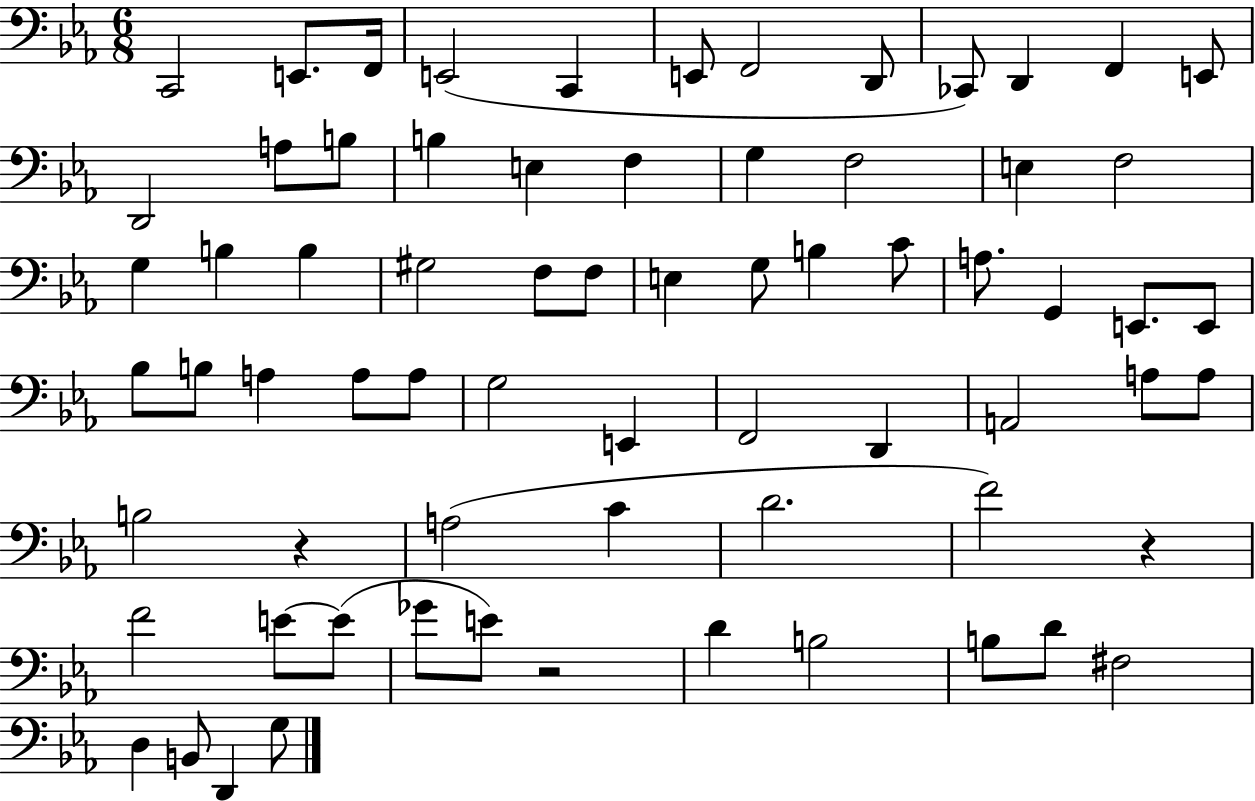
X:1
T:
M:6/8
L:1/8
K:Eb clef=bass
C,,4 =E,,3/2 F,,/2 | (=E,,4 C,,2 | =E,, F,,4 D,, | _C,,) D,,2 F,,2 =E,, |
D,,4 =A, =B, | =B,2 =E,2 F,2 | G,2 F,4 | =E,2 F,4 |
G,2 =B,2 =B,2 | ^G,4 F, F, | =E,2 G, =B,2 C | =A,3/2 G,,2 =E,,3/2 =E,, |
B, =B, =A,2 =A, =A, | G,4 =E,,2 | F,,4 D,,2 | =A,,4 =A, =A, |
=B,4 z2 | (=A,4 C2 | D6 | F4) z2 |
F4 =E- (=E | _G =E) z4 | D2 =B,4 | =B, D ^F,4 |
D,2 =B,, D,,2 G, |]